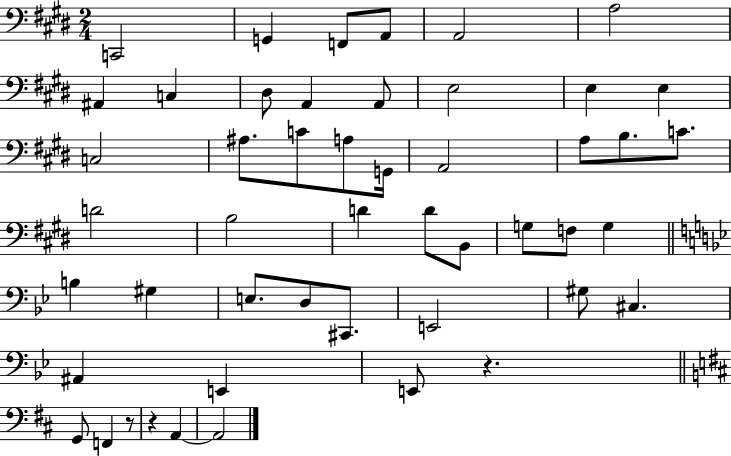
C2/h G2/q F2/e A2/e A2/h A3/h A#2/q C3/q D#3/e A2/q A2/e E3/h E3/q E3/q C3/h A#3/e. C4/e A3/e G2/s A2/h A3/e B3/e. C4/e. D4/h B3/h D4/q D4/e B2/e G3/e F3/e G3/q B3/q G#3/q E3/e. D3/e C#2/e. E2/h G#3/e C#3/q. A#2/q E2/q E2/e R/q. G2/e F2/q R/e R/q A2/q A2/h